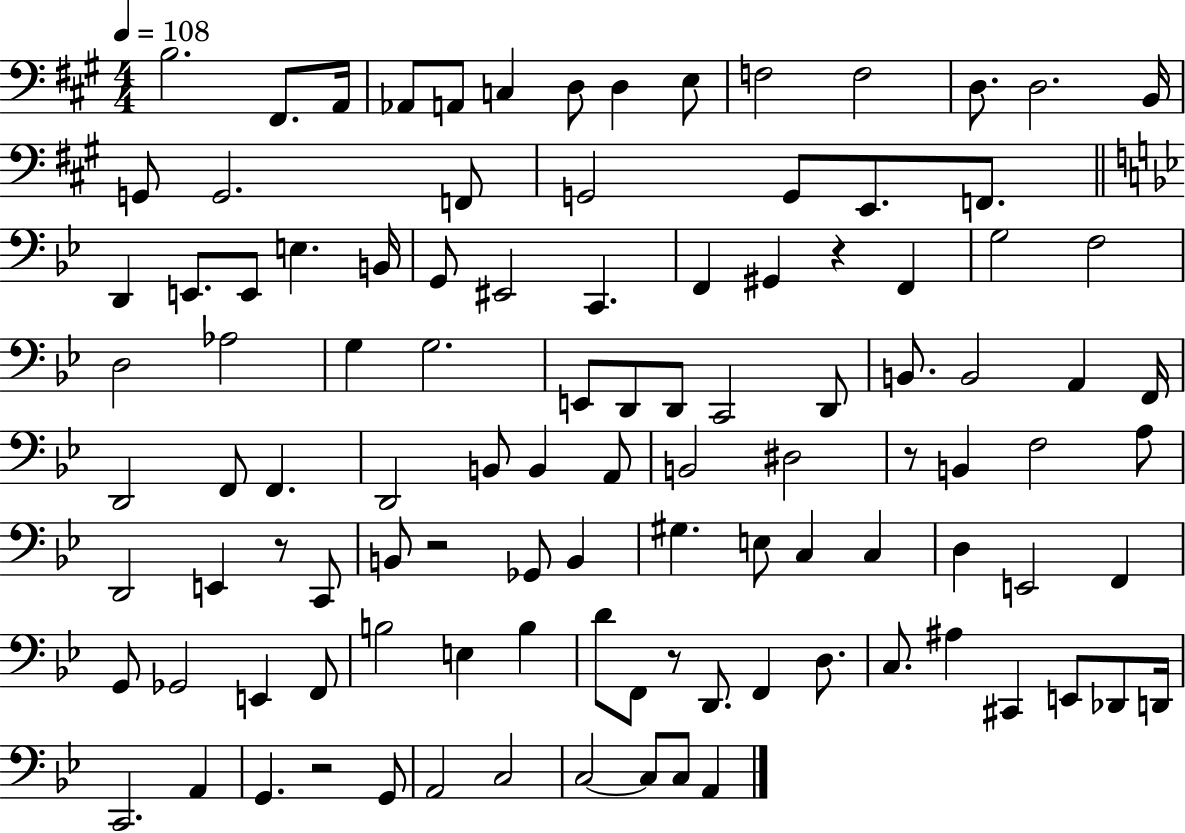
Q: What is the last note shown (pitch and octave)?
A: A2